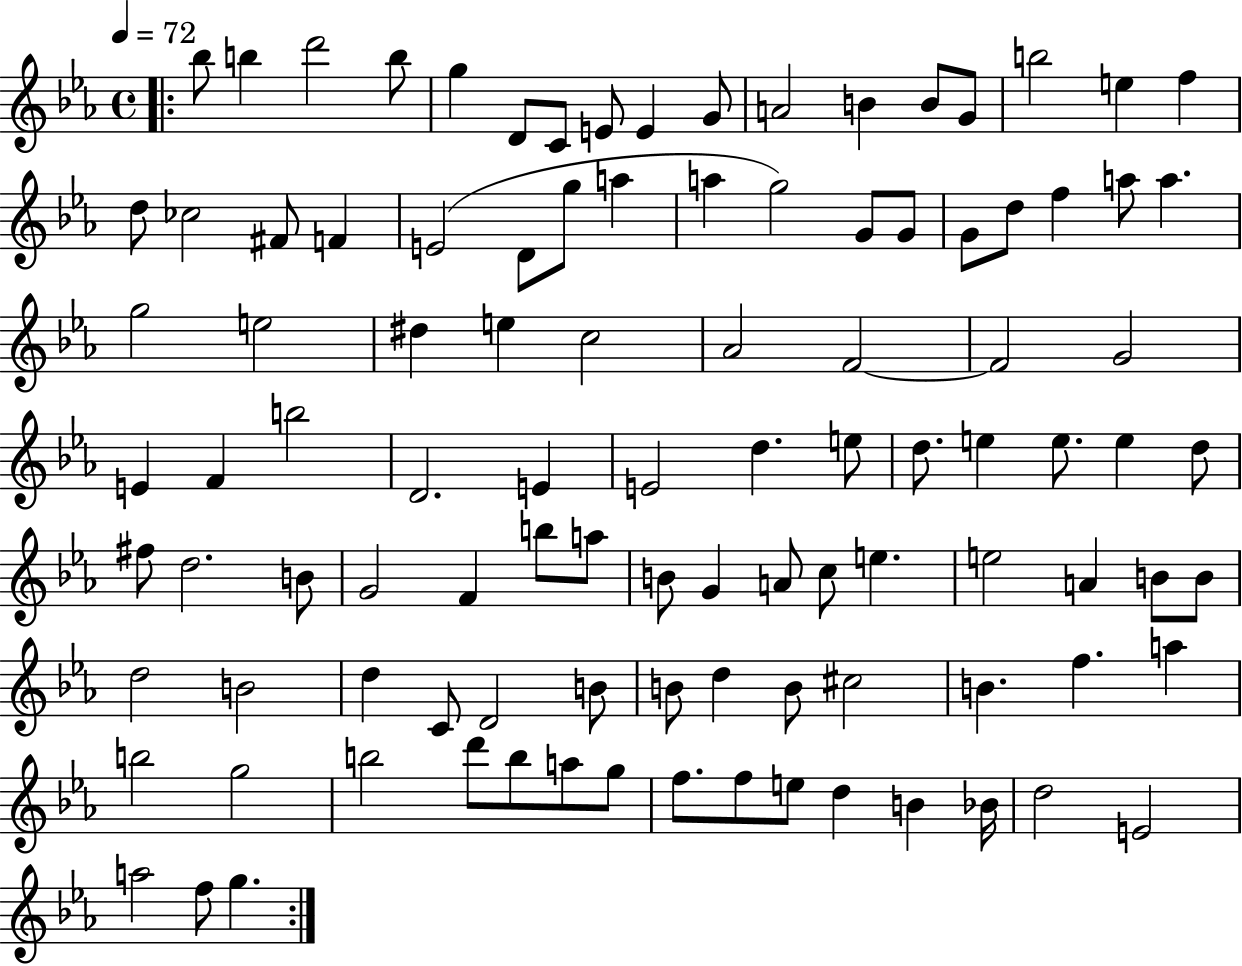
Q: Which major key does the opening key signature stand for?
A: Eb major